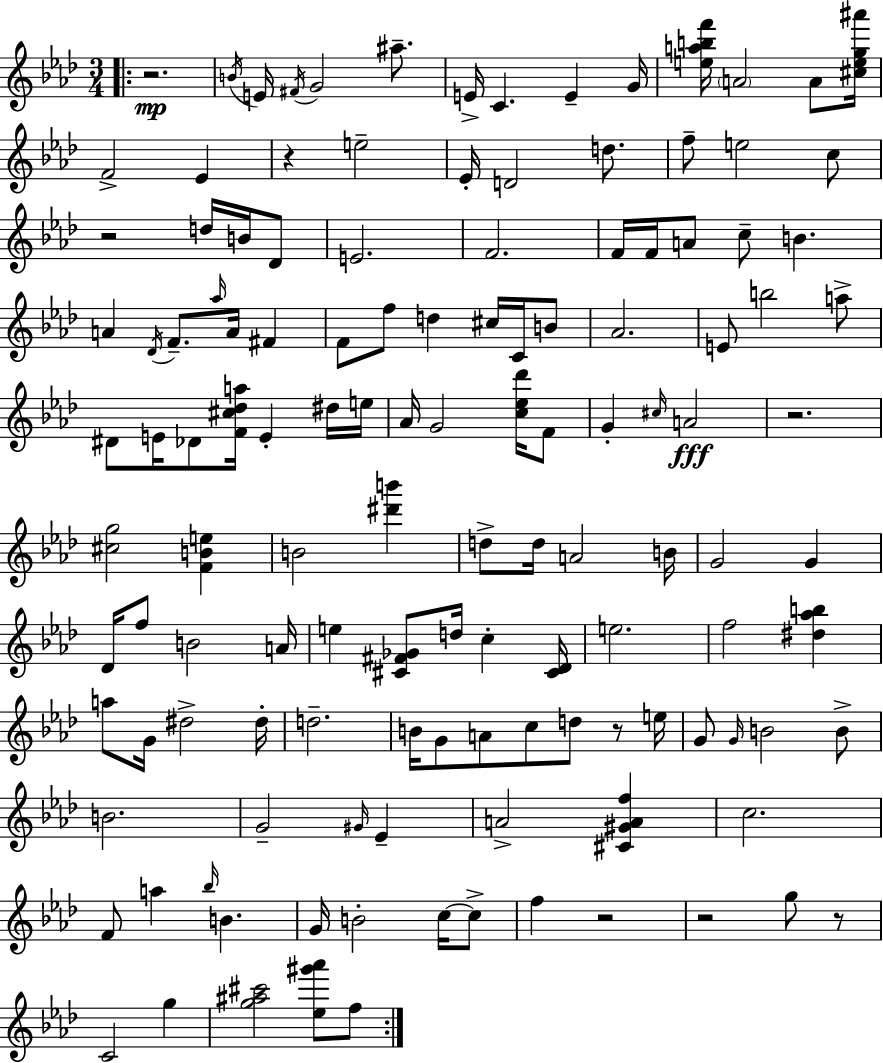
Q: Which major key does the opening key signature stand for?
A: Ab major